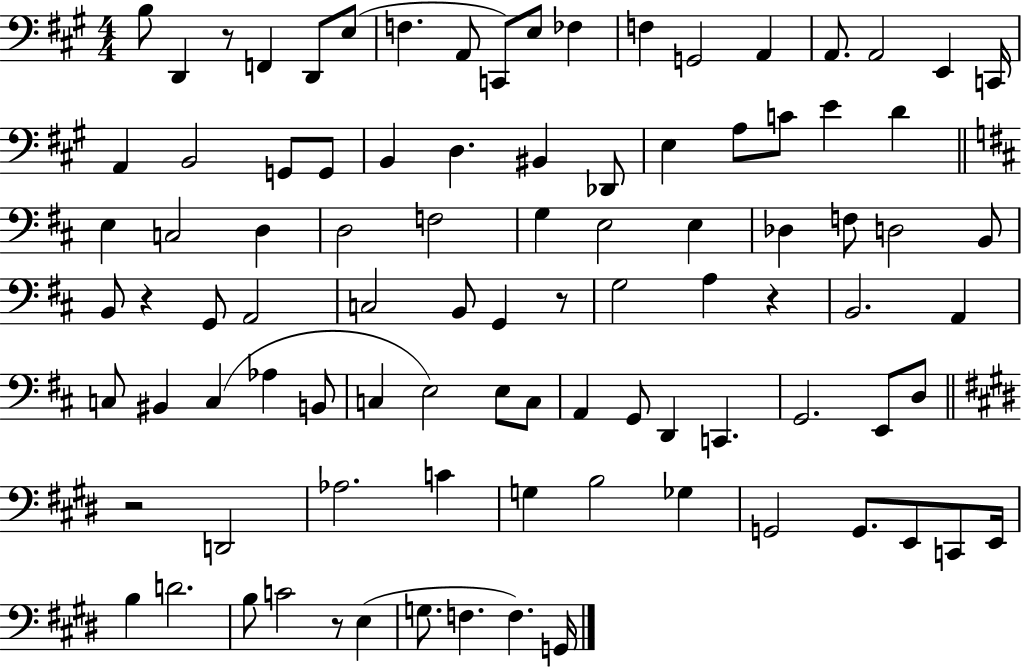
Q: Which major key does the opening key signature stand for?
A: A major